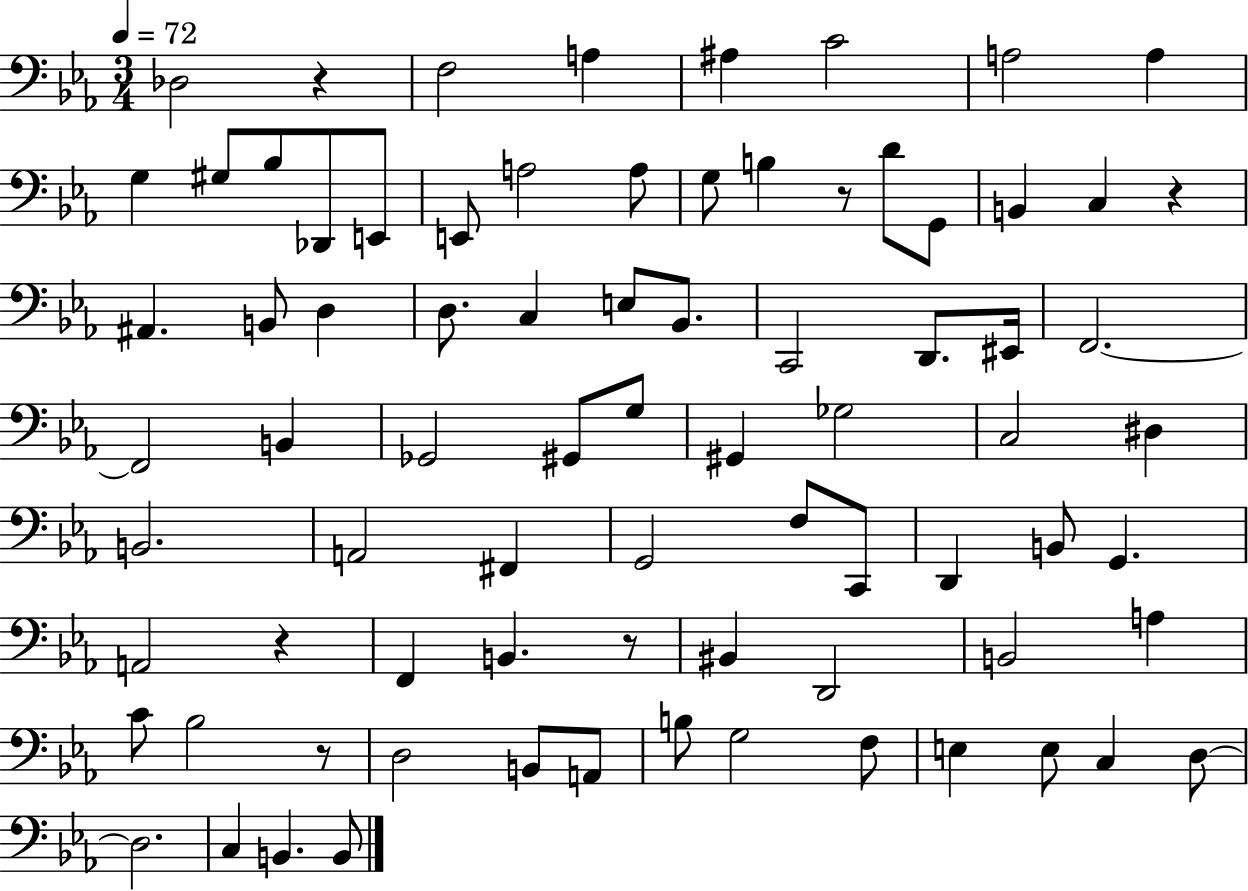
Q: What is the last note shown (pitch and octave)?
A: B2